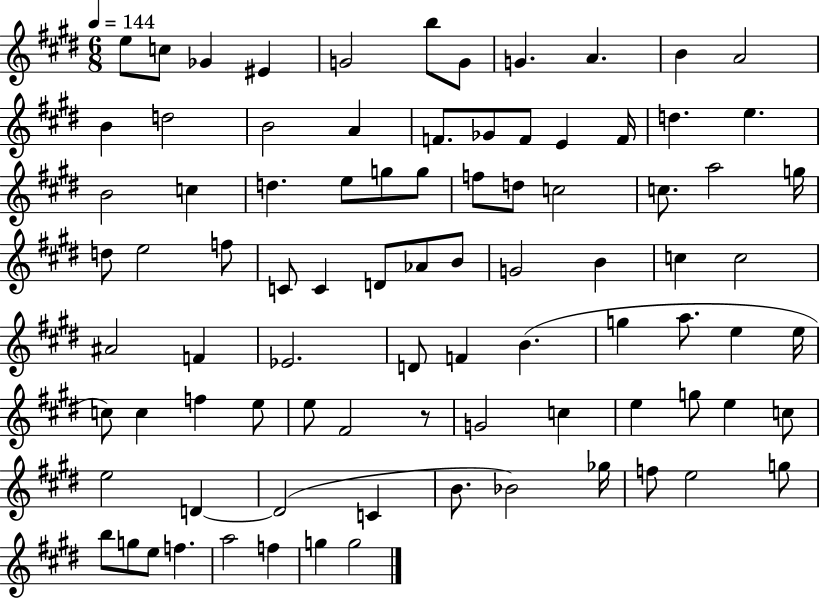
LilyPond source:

{
  \clef treble
  \numericTimeSignature
  \time 6/8
  \key e \major
  \tempo 4 = 144
  e''8 c''8 ges'4 eis'4 | g'2 b''8 g'8 | g'4. a'4. | b'4 a'2 | \break b'4 d''2 | b'2 a'4 | f'8. ges'8 f'8 e'4 f'16 | d''4. e''4. | \break b'2 c''4 | d''4. e''8 g''8 g''8 | f''8 d''8 c''2 | c''8. a''2 g''16 | \break d''8 e''2 f''8 | c'8 c'4 d'8 aes'8 b'8 | g'2 b'4 | c''4 c''2 | \break ais'2 f'4 | ees'2. | d'8 f'4 b'4.( | g''4 a''8. e''4 e''16 | \break c''8) c''4 f''4 e''8 | e''8 fis'2 r8 | g'2 c''4 | e''4 g''8 e''4 c''8 | \break e''2 d'4~ | d'2( c'4 | b'8. bes'2) ges''16 | f''8 e''2 g''8 | \break b''8 g''8 e''8 f''4. | a''2 f''4 | g''4 g''2 | \bar "|."
}